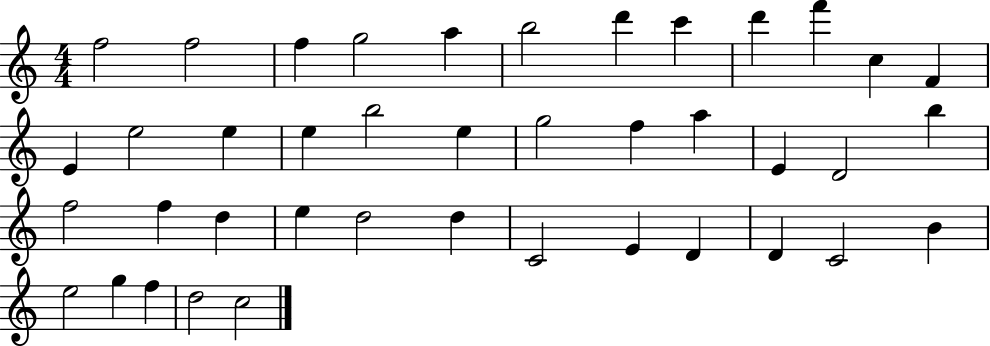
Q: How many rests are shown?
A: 0